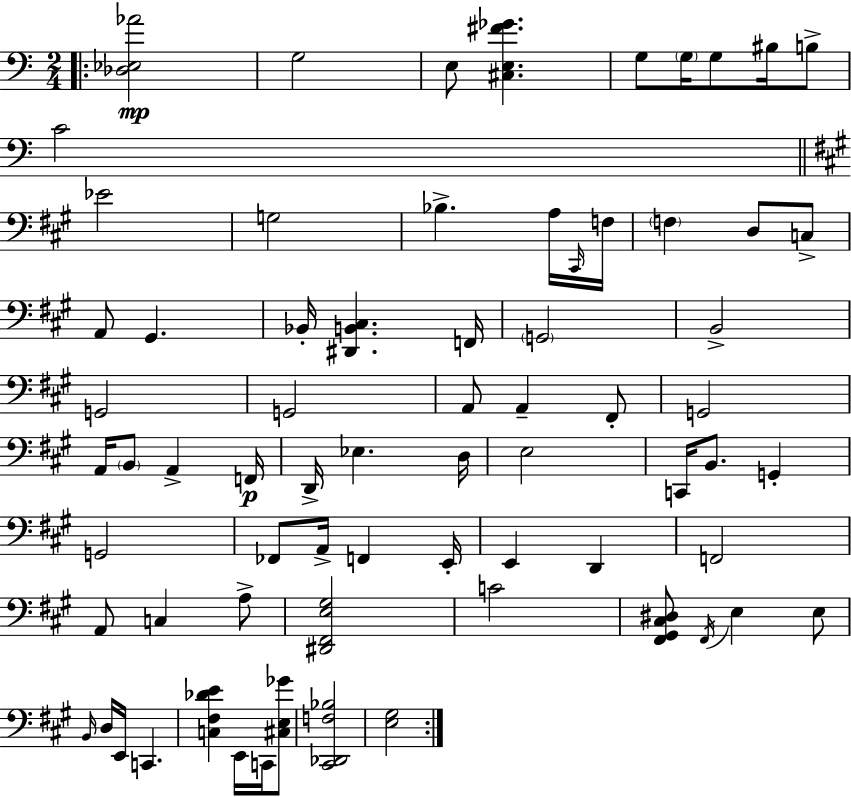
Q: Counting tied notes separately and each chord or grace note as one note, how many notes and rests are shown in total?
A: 70